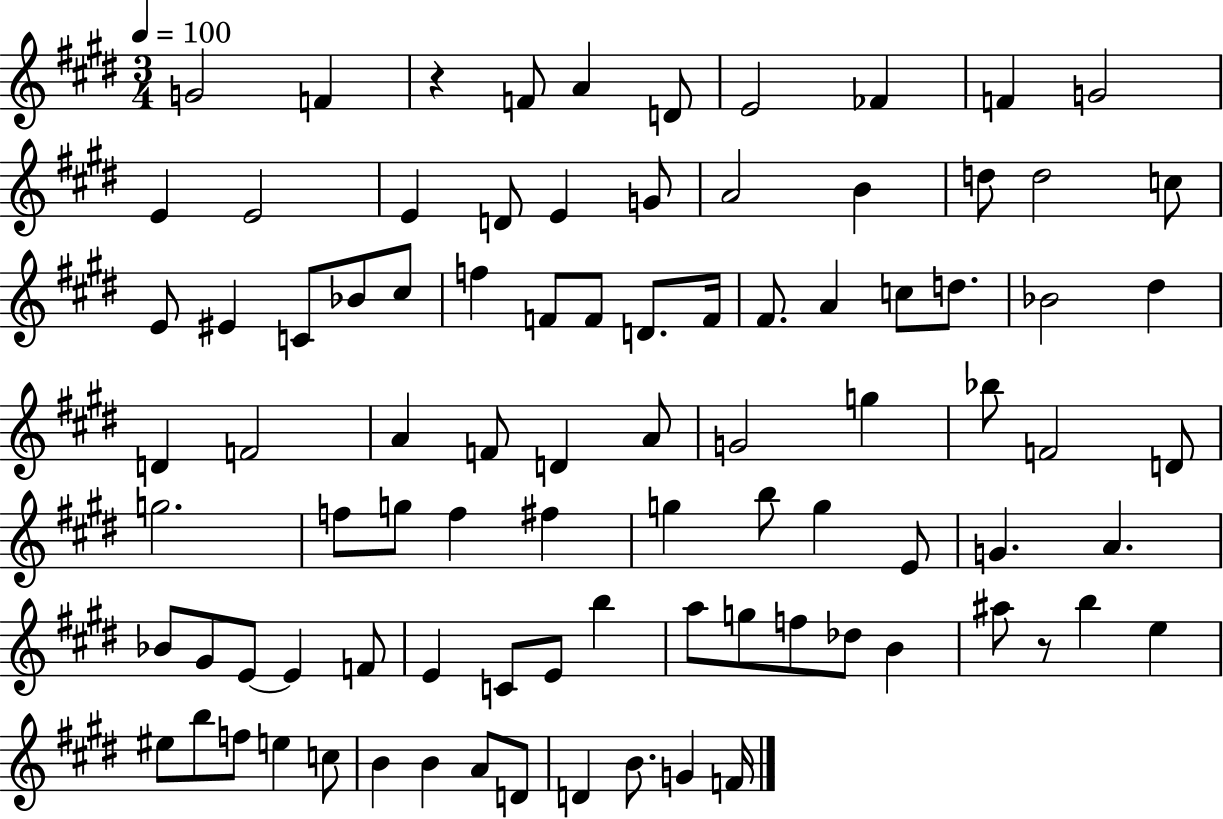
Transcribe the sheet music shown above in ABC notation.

X:1
T:
M:3/4
L:1/8
Q:1/4=100
K:E
=G4 =F2 | z2 =F A2 =D | E4 _F2 | =F2 =G4 |
E2 E4 | E2 =D E2 =G | A4 B2 | =d =d4 =c |
E ^E2 =C _B ^c | =f2 =F =F =D3/2 =F/2 | F3/2 A2 =c =d3/2 | _B4 d2 |
=D2 =F4 | A2 =F =D2 A | =G4 =g2 | _b =F4 =D |
=g6 | =f =g =f2 ^f2 | =g2 b =g2 E | =G3 A3 |
_B G E- E2 =F | E2 =C E b2 | a =g =f _d B2 | ^a z b2 e2 |
^e b =f =e2 =c | B2 B2 A =D | =D2 B3/2 =G2 =F/2 |]